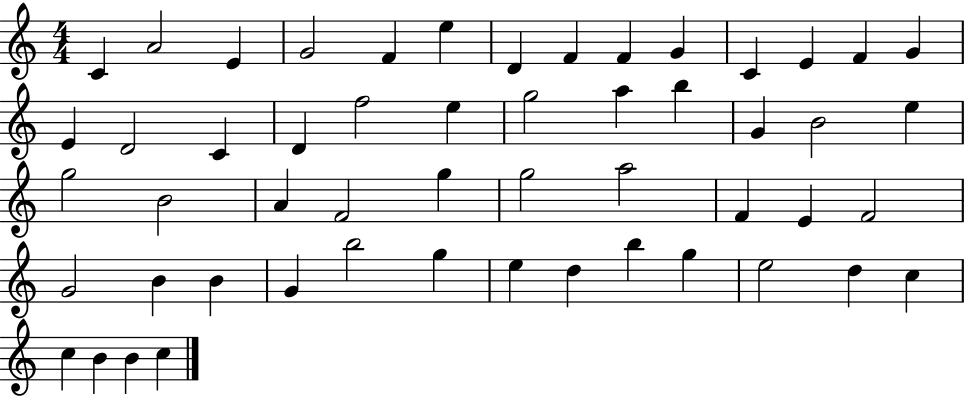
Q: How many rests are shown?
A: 0